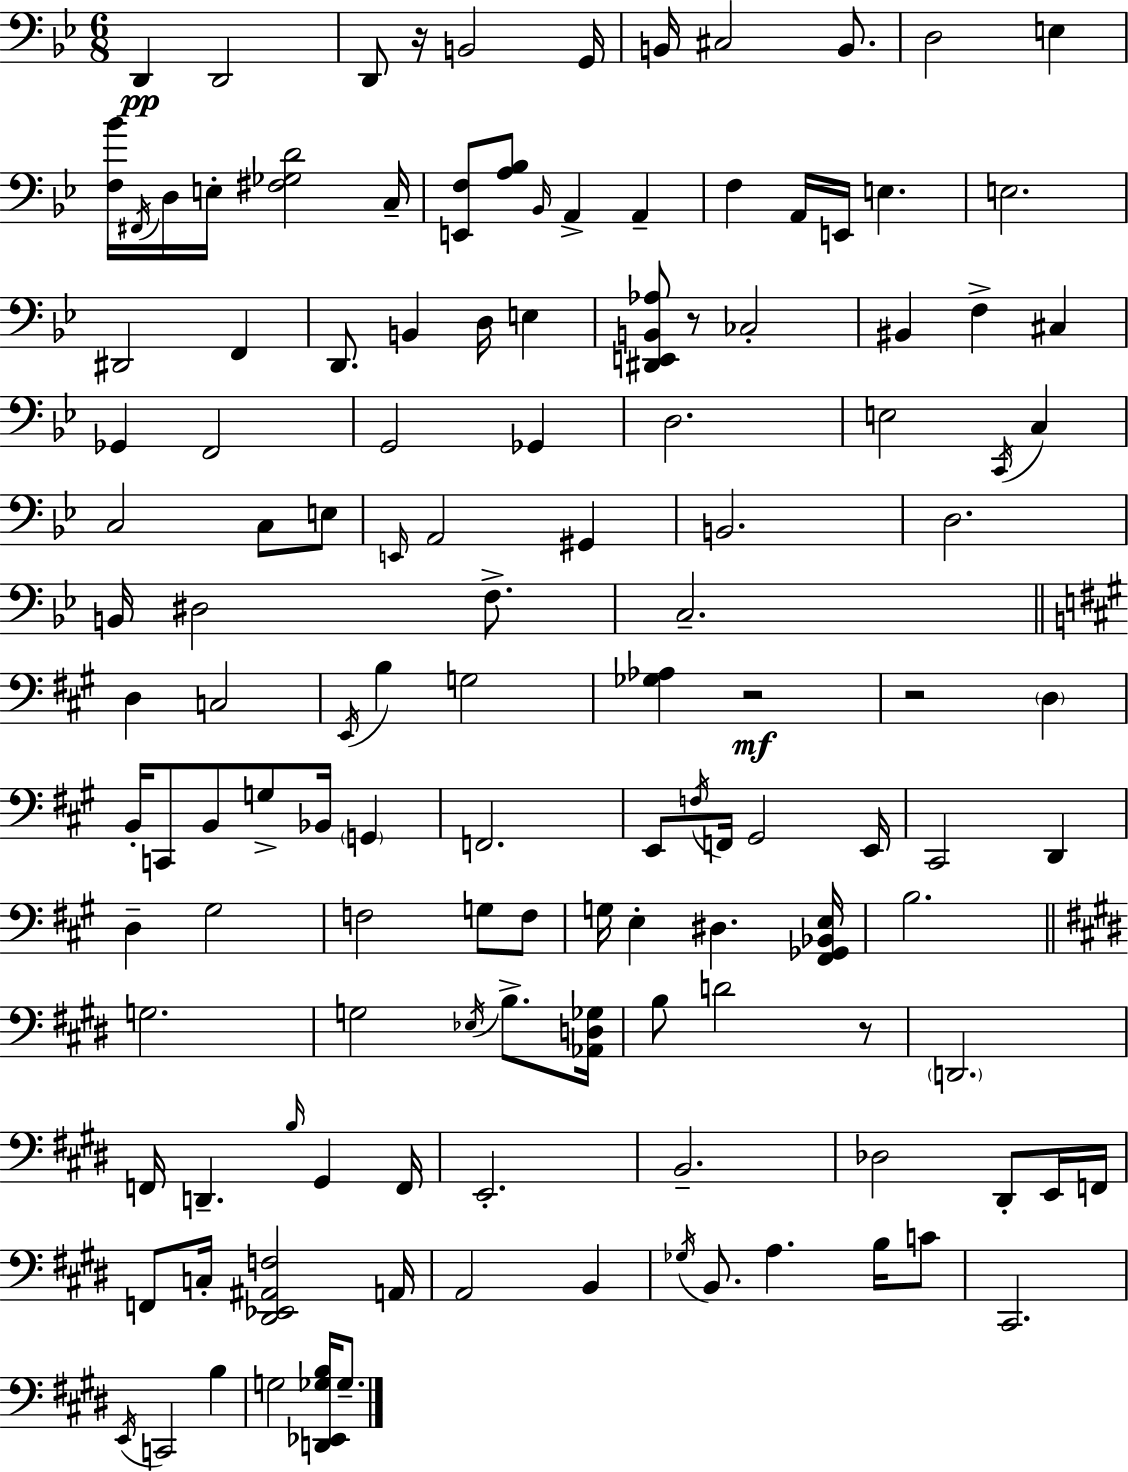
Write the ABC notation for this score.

X:1
T:
M:6/8
L:1/8
K:Gm clef=bass
!pp!D,,2 D,,4 | D,, z/2 =B,,4 G,,/2 | =B,,/2 ^C,4 =B,,3/2 | D,4 =E,2 |
[F,B]/2 {/^F,,/2} D,/2 .=E,/2 [^F,_G,D]4 !tenuto!C,/2 | [=E,,F,] [A,B,] {B,,/2} !accent!A,,2 !tenuto!A,,2 | F,2 A,,/2 =E,,/2 =E,3 | =E,6 |
^D,,4 F,,2 | D,,3/2 =B,,2 D,/2 =E,2 | [^D,,=E,,=B,,_A,] z ._C,4 | ^B,,2 !accent!F,2 ^C,2 |
_G,,2 F,,4 | G,,4 _G,,2 | D,6 | =E,4 {/C,,/2} C,2 |
C,4 C, =E, | {=E,,/2} A,,4 ^G,,2 | =B,,6 | D,6 |
=B,,/2 ^D,4 !accent!F,3/2 | !tenuto!C,6 ||
K:A clef=bass
D,2 =C,4 | {/E,,/2} B,2 =G,4 | [_G,_A,]2 !mf!z4 | z4 D,2 |
.B,,/2 =C,, B,, !accent!=G, _B,,/2 =G,,2 | =F,,6 | E,, {/=F,/2} =F,,/2 G,,4 E,,/2 | C,,4 D,,2 |
!tenuto!D,2 G,4 | =F,4 =G, =F, | =G,/2 .E,2 ^D,3 [F,,_G,,_B,,E,]/2 | B,6 ||
K:E clef=bass
=G,6 | =G,4 {/_E,/2} !accent!B,3/2 [_A,,=D,_G,]/2 | B, =D4 z | =D,,6 |
=F,,/2 !tenuto!=D,,3 {B,/2} G,,2 =F,,/2 | .E,,6 | !tenuto!B,,6 | _D,4 .^D,, E,,/2 =F,,/2 |
=F,, .=C,/2 [D,,_E,,^A,,=F,]4 =A,,/2 | A,,4 B,,2 | {/_G,/2} B,,3/2 A,3 B,/2 =C | C,,6 |
{/E,,/2} =C,,4 B,2 | =G,4 [=D,,_E,,_G,B,]/2 !tenuto!_G,3/2 |]